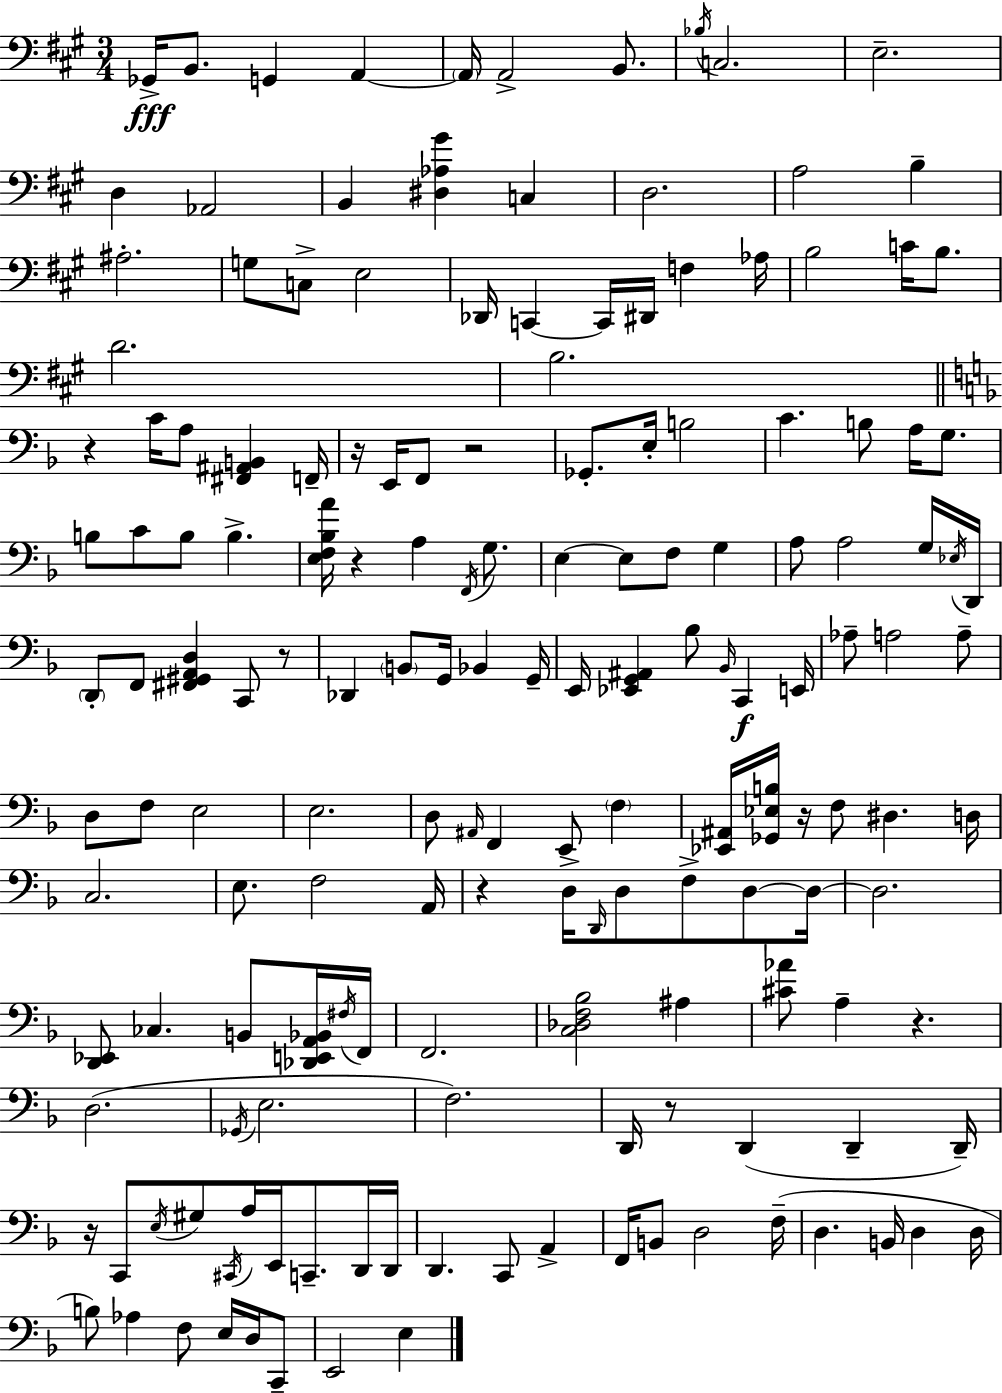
Gb2/s B2/e. G2/q A2/q A2/s A2/h B2/e. {Bb3/s} C3/h. E3/h. D3/q Ab2/h B2/q [D#3,Ab3,G#4]/q C3/q D3/h. A3/h B3/q A#3/h. G3/e C3/e E3/h Db2/s C2/q C2/s D#2/s F3/q Ab3/s B3/h C4/s B3/e. D4/h. B3/h. R/q C4/s A3/e [F#2,A#2,B2]/q F2/s R/s E2/s F2/e R/h Gb2/e. E3/s B3/h C4/q. B3/e A3/s G3/e. B3/e C4/e B3/e B3/q. [E3,F3,Bb3,A4]/s R/q A3/q {F2/s} G3/e. E3/q E3/e F3/e G3/q A3/e A3/h G3/s {Eb3/s} D2/s D2/e F2/e [F#2,G#2,A2,D3]/q C2/e R/e Db2/q B2/e G2/s Bb2/q G2/s E2/s [Eb2,G2,A#2]/q Bb3/e {Bb2/s} C2/q E2/s Ab3/e A3/h A3/e D3/e F3/e E3/h E3/h. D3/e {A#2/s} F2/q E2/e F3/q [Eb2,A#2]/s [Gb2,Eb3,B3]/s R/s F3/e D#3/q. D3/s C3/h. E3/e. F3/h A2/s R/q D3/s {D2/s} D3/e F3/e D3/e D3/s D3/h. [D2,Eb2]/e Cb3/q. B2/e [Db2,E2,A2,Bb2]/s {F#3/s} F2/s F2/h. [C3,Db3,F3,Bb3]/h A#3/q [C#4,Ab4]/e A3/q R/q. D3/h. {Gb2/s} E3/h. F3/h. D2/s R/e D2/q D2/q D2/s R/s C2/e {E3/s} G#3/e {C#2/s} A3/s E2/s C2/e. D2/s D2/s D2/q. C2/e A2/q F2/s B2/e D3/h F3/s D3/q. B2/s D3/q D3/s B3/e Ab3/q F3/e E3/s D3/s C2/e E2/h E3/q